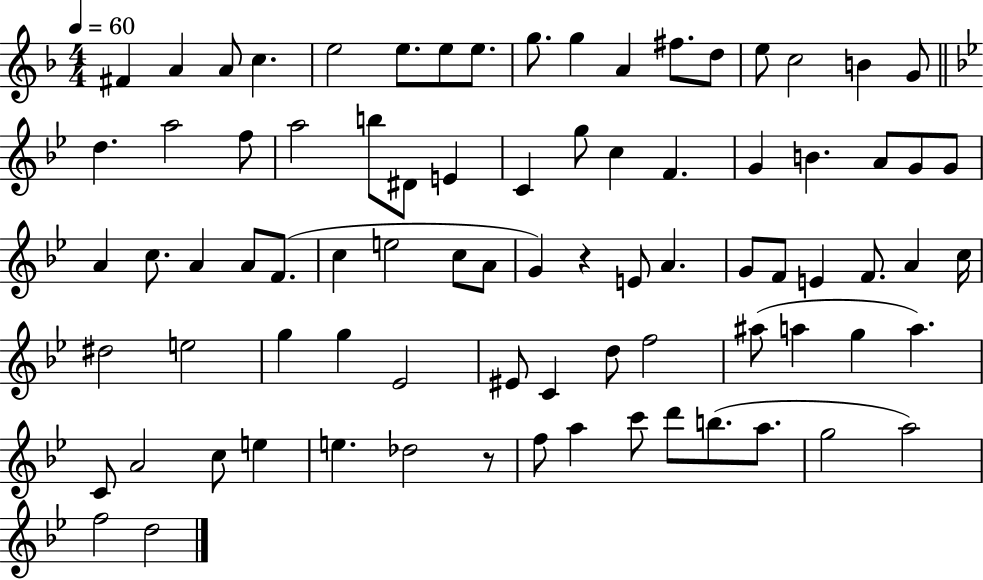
X:1
T:
M:4/4
L:1/8
Q:1/4=60
K:F
^F2 A2 A c3 | e4 e3/2 e e3/2 | g3/2 g2 A2 ^f3/2 d | e c4 =B2 G ||
K:Bb
d3 a4 f | a4 =b ^D =E2 | C2 g c2 F3 | G2 =B3 A G G |
A2 c3/2 A2 A (F3/2 | c2 =e4 c A | G2) z2 =E A3 | G F =E2 F3/2 A2 c/2 |
^d4 =e4 | g2 g2 E4 | ^E C2 d f4 | (^a =a2 g2 =a3) |
C A4 c =e2 | =e3 _d4 z | f a2 c' d' (=b3/2 a3/2 | g4 a4) |
f4 d4 |]